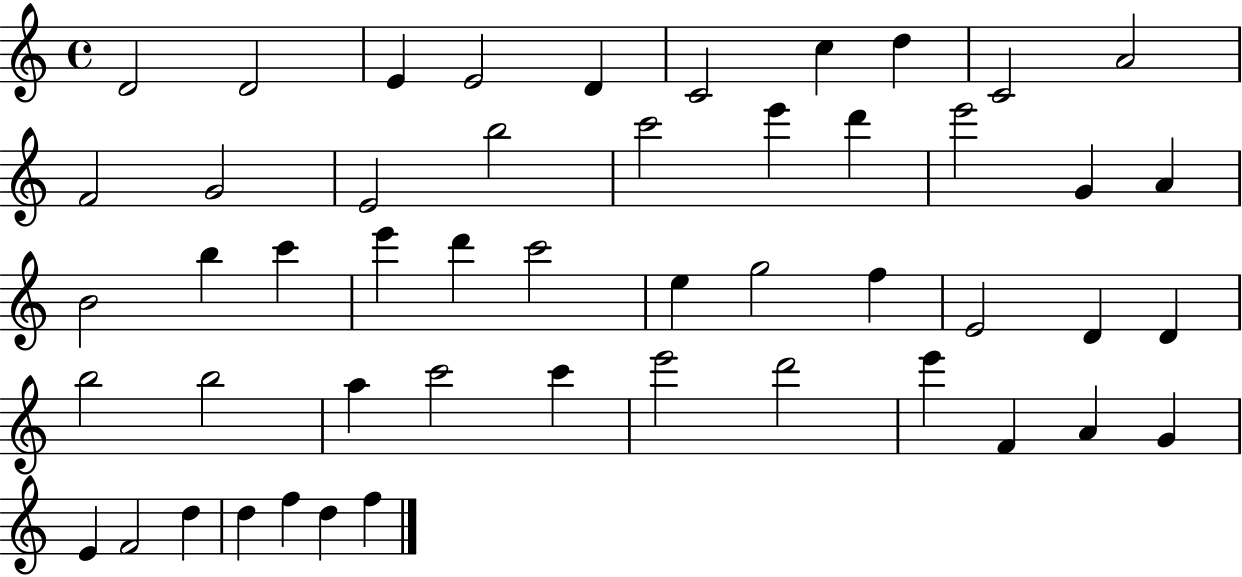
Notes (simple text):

D4/h D4/h E4/q E4/h D4/q C4/h C5/q D5/q C4/h A4/h F4/h G4/h E4/h B5/h C6/h E6/q D6/q E6/h G4/q A4/q B4/h B5/q C6/q E6/q D6/q C6/h E5/q G5/h F5/q E4/h D4/q D4/q B5/h B5/h A5/q C6/h C6/q E6/h D6/h E6/q F4/q A4/q G4/q E4/q F4/h D5/q D5/q F5/q D5/q F5/q